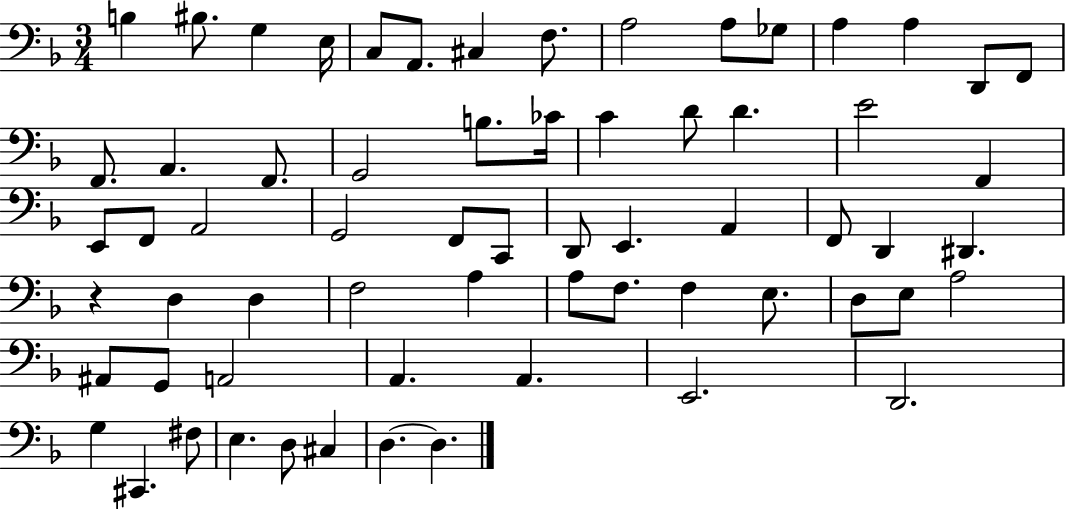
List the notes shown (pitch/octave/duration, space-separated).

B3/q B#3/e. G3/q E3/s C3/e A2/e. C#3/q F3/e. A3/h A3/e Gb3/e A3/q A3/q D2/e F2/e F2/e. A2/q. F2/e. G2/h B3/e. Cb4/s C4/q D4/e D4/q. E4/h F2/q E2/e F2/e A2/h G2/h F2/e C2/e D2/e E2/q. A2/q F2/e D2/q D#2/q. R/q D3/q D3/q F3/h A3/q A3/e F3/e. F3/q E3/e. D3/e E3/e A3/h A#2/e G2/e A2/h A2/q. A2/q. E2/h. D2/h. G3/q C#2/q. F#3/e E3/q. D3/e C#3/q D3/q. D3/q.